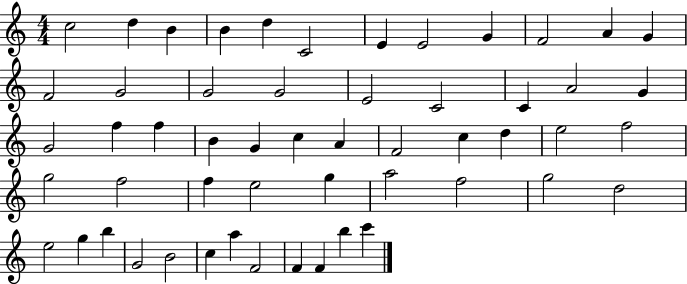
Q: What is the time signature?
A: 4/4